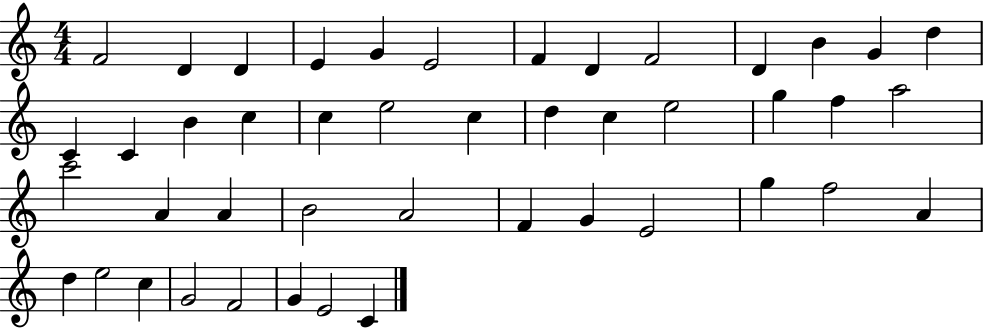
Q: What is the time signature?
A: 4/4